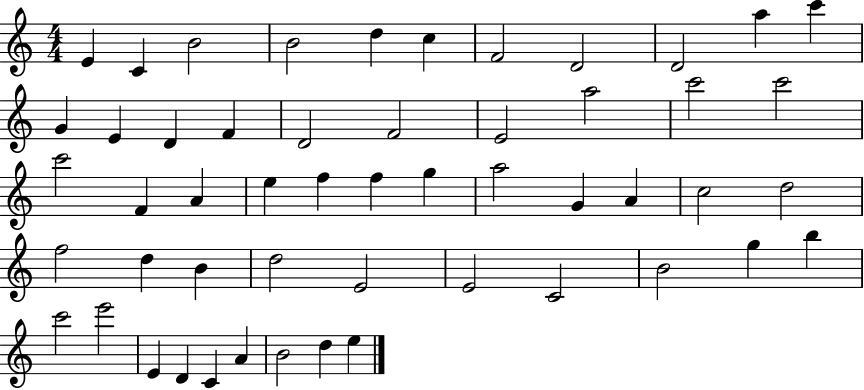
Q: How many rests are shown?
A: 0